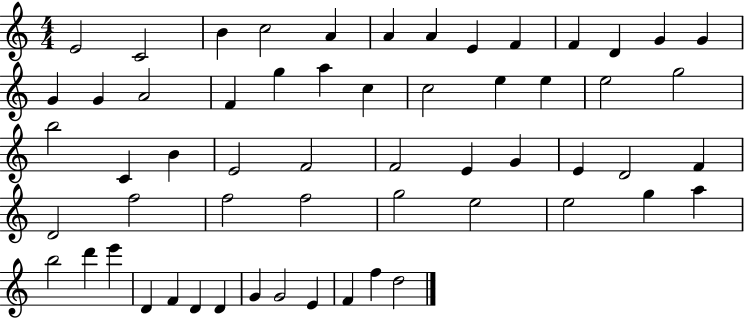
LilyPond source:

{
  \clef treble
  \numericTimeSignature
  \time 4/4
  \key c \major
  e'2 c'2 | b'4 c''2 a'4 | a'4 a'4 e'4 f'4 | f'4 d'4 g'4 g'4 | \break g'4 g'4 a'2 | f'4 g''4 a''4 c''4 | c''2 e''4 e''4 | e''2 g''2 | \break b''2 c'4 b'4 | e'2 f'2 | f'2 e'4 g'4 | e'4 d'2 f'4 | \break d'2 f''2 | f''2 f''2 | g''2 e''2 | e''2 g''4 a''4 | \break b''2 d'''4 e'''4 | d'4 f'4 d'4 d'4 | g'4 g'2 e'4 | f'4 f''4 d''2 | \break \bar "|."
}